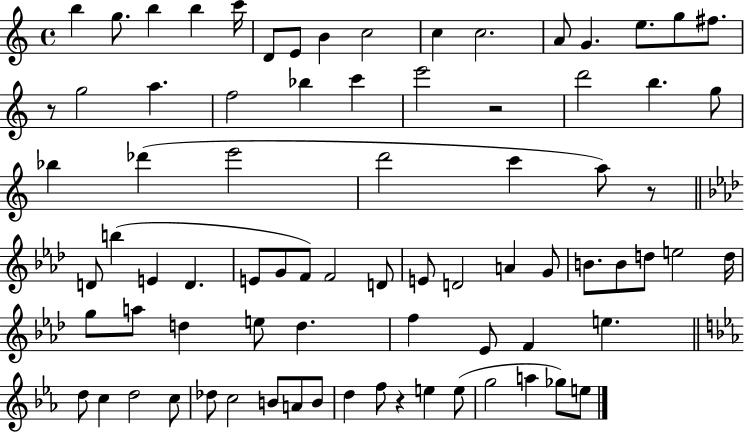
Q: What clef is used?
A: treble